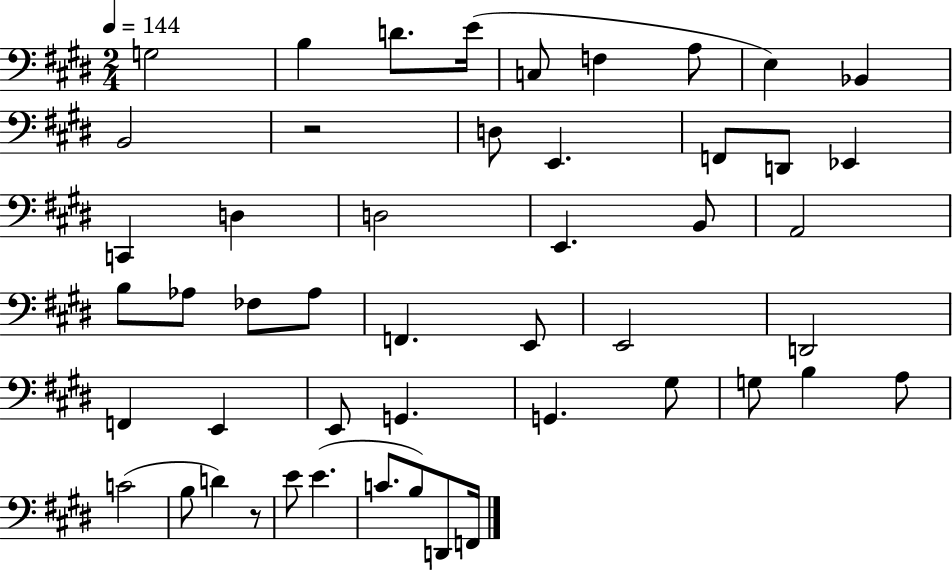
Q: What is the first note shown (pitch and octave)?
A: G3